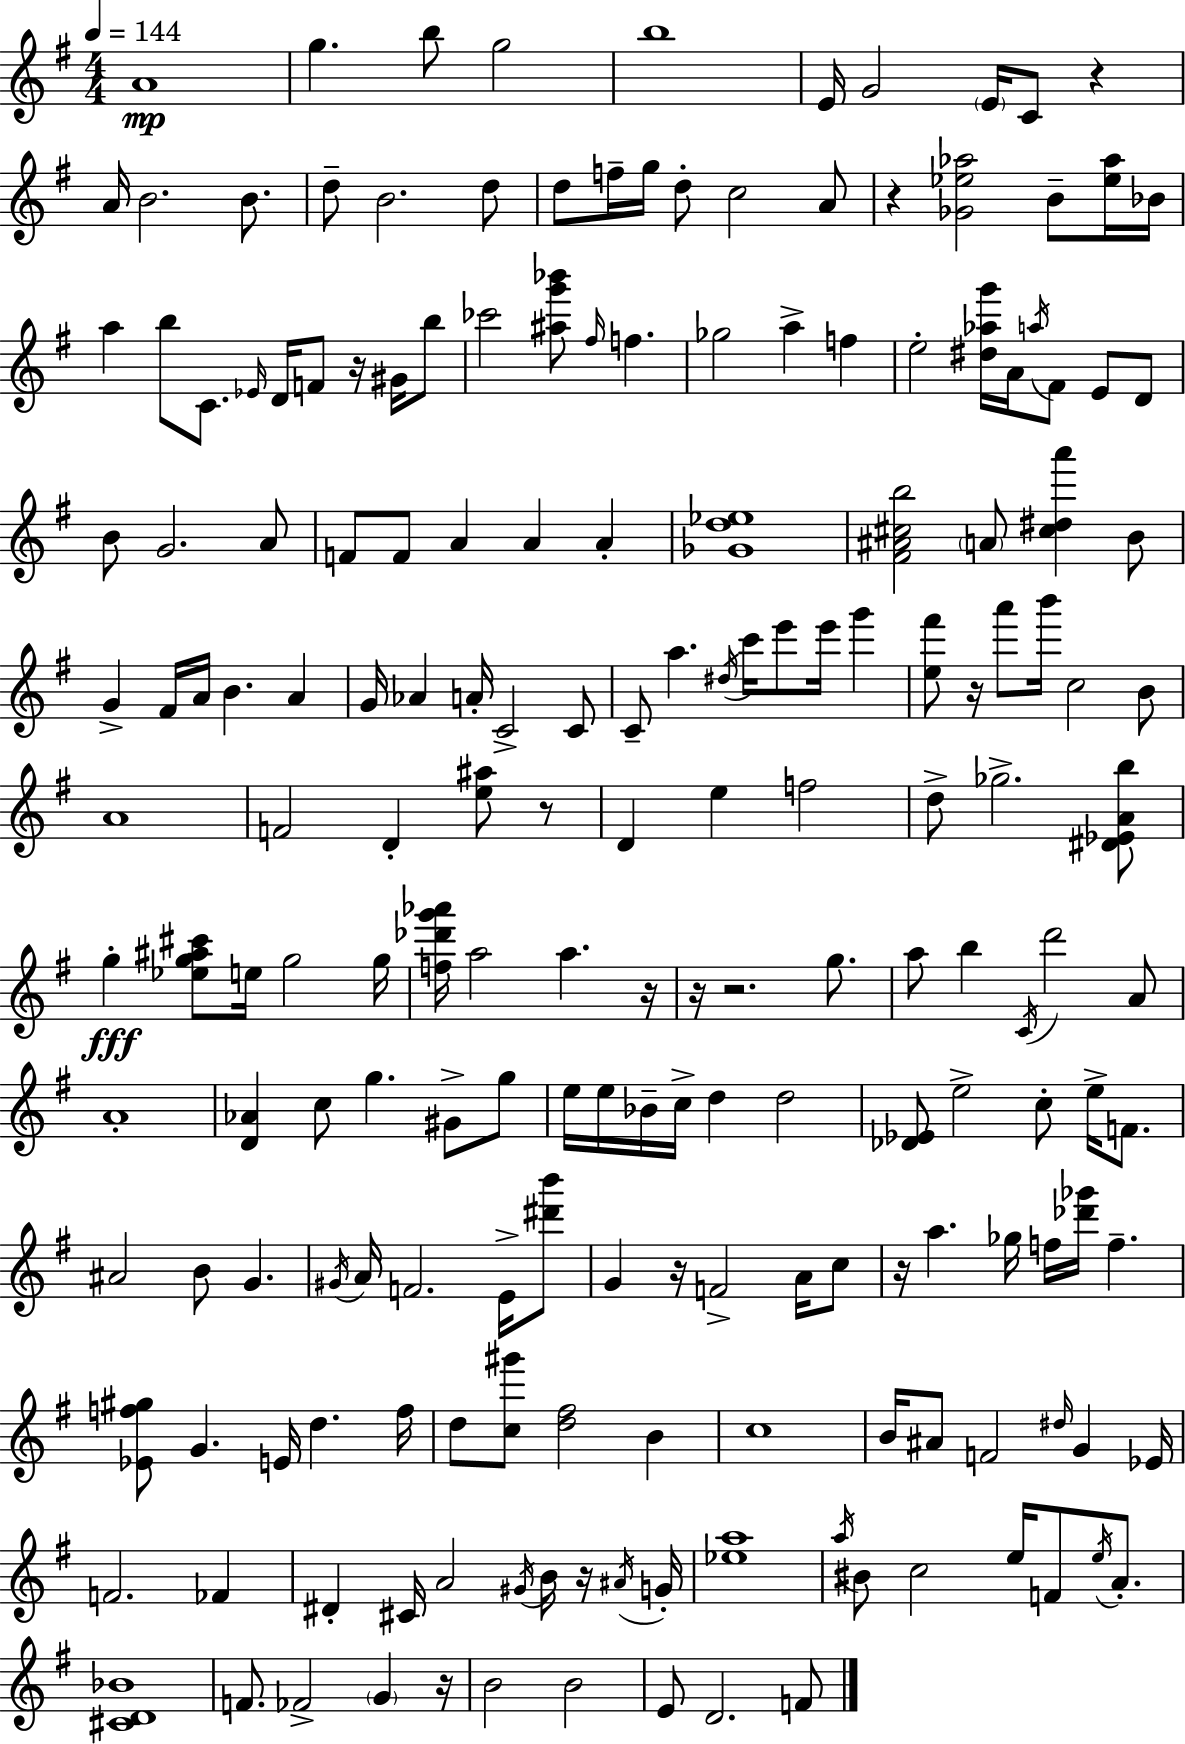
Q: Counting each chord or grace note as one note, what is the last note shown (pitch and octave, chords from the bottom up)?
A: F4